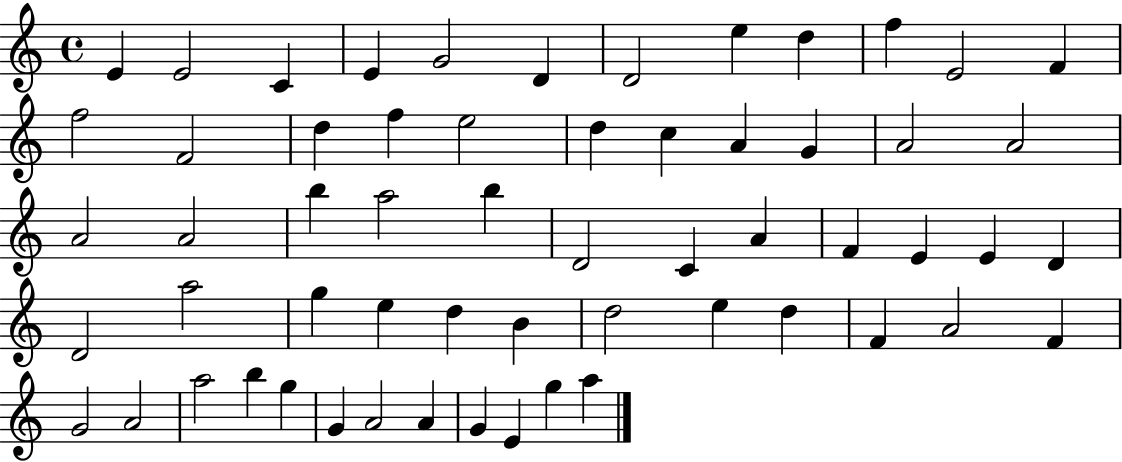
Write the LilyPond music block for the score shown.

{
  \clef treble
  \time 4/4
  \defaultTimeSignature
  \key c \major
  e'4 e'2 c'4 | e'4 g'2 d'4 | d'2 e''4 d''4 | f''4 e'2 f'4 | \break f''2 f'2 | d''4 f''4 e''2 | d''4 c''4 a'4 g'4 | a'2 a'2 | \break a'2 a'2 | b''4 a''2 b''4 | d'2 c'4 a'4 | f'4 e'4 e'4 d'4 | \break d'2 a''2 | g''4 e''4 d''4 b'4 | d''2 e''4 d''4 | f'4 a'2 f'4 | \break g'2 a'2 | a''2 b''4 g''4 | g'4 a'2 a'4 | g'4 e'4 g''4 a''4 | \break \bar "|."
}